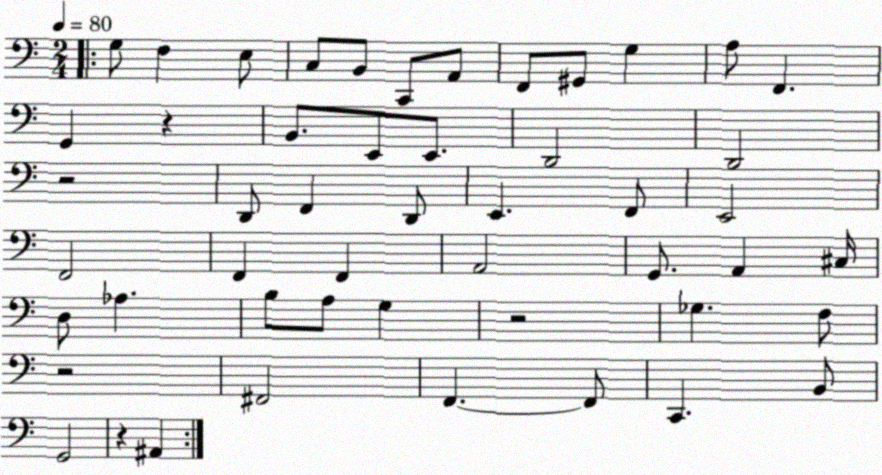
X:1
T:
M:2/4
L:1/8
Q:1/4=80
K:C clef=bass
|: G, F,2 E, | C, B,, C,, A,, | F,, ^G,, =G,2 | A, F,,3 |
G,,2 z2 | B,,3/2 E,, E,,3/2 | D,,4 | D,,4 |
z4 | D,, F,,2 D,, | E,,3 F,, | E,,4 |
F,,4 | F,,2 F,,2 | A,,4 | G,,3/2 A,,2 ^C,/2 |
D, _A,3 | B, A, G,2 | z4 | _G,3 F, |
z4 | ^F,,4 | F,,3- F,, | C,,3 B,, |
G,,4 | z2 ^A,,2 :|